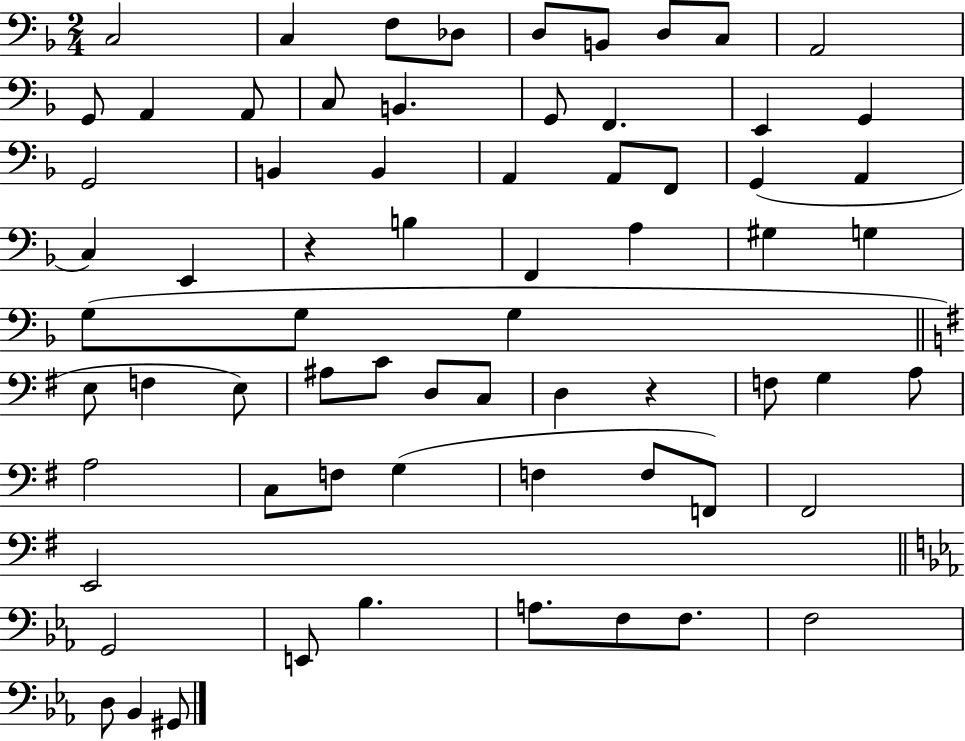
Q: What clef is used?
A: bass